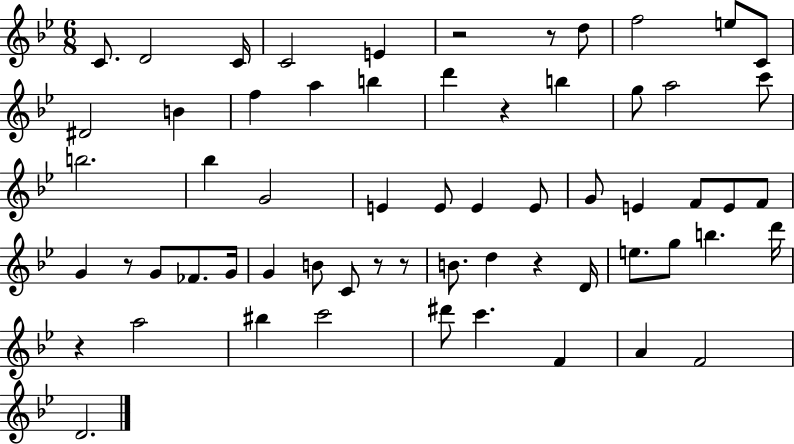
{
  \clef treble
  \numericTimeSignature
  \time 6/8
  \key bes \major
  c'8. d'2 c'16 | c'2 e'4 | r2 r8 d''8 | f''2 e''8 c'8 | \break dis'2 b'4 | f''4 a''4 b''4 | d'''4 r4 b''4 | g''8 a''2 c'''8 | \break b''2. | bes''4 g'2 | e'4 e'8 e'4 e'8 | g'8 e'4 f'8 e'8 f'8 | \break g'4 r8 g'8 fes'8. g'16 | g'4 b'8 c'8 r8 r8 | b'8. d''4 r4 d'16 | e''8. g''8 b''4. d'''16 | \break r4 a''2 | bis''4 c'''2 | dis'''8 c'''4. f'4 | a'4 f'2 | \break d'2. | \bar "|."
}